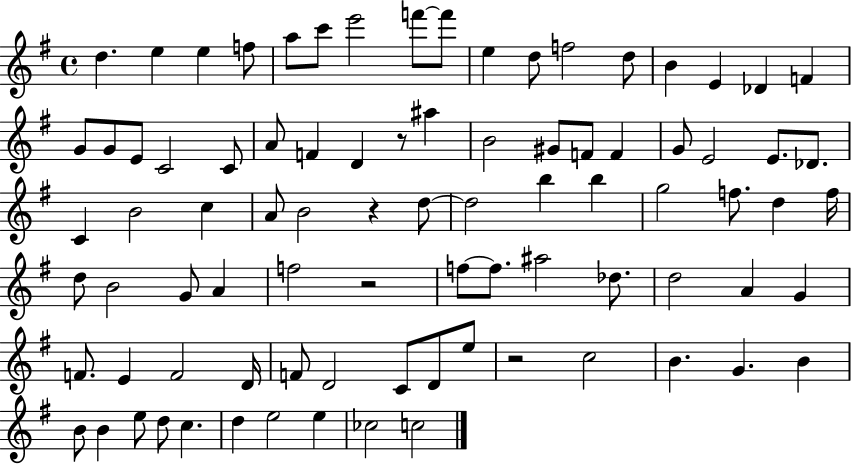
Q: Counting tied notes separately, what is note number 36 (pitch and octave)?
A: B4